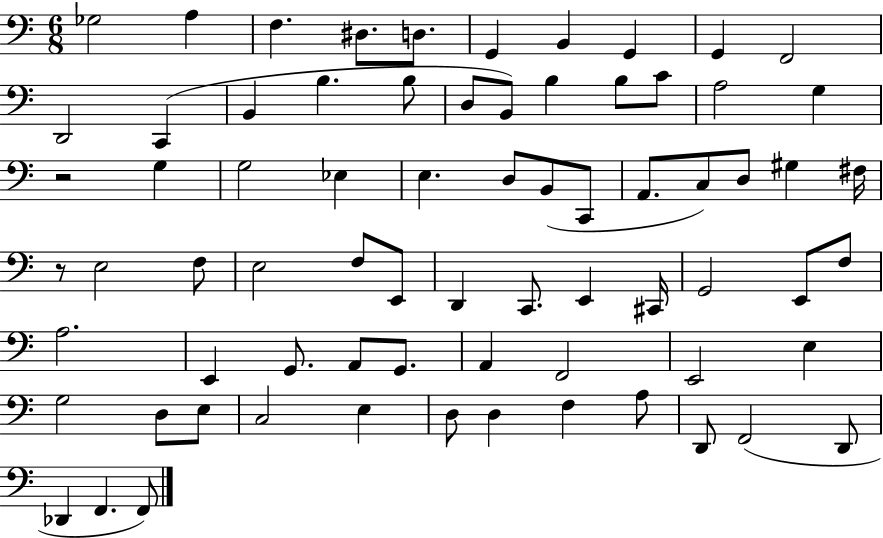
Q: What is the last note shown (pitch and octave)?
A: F2